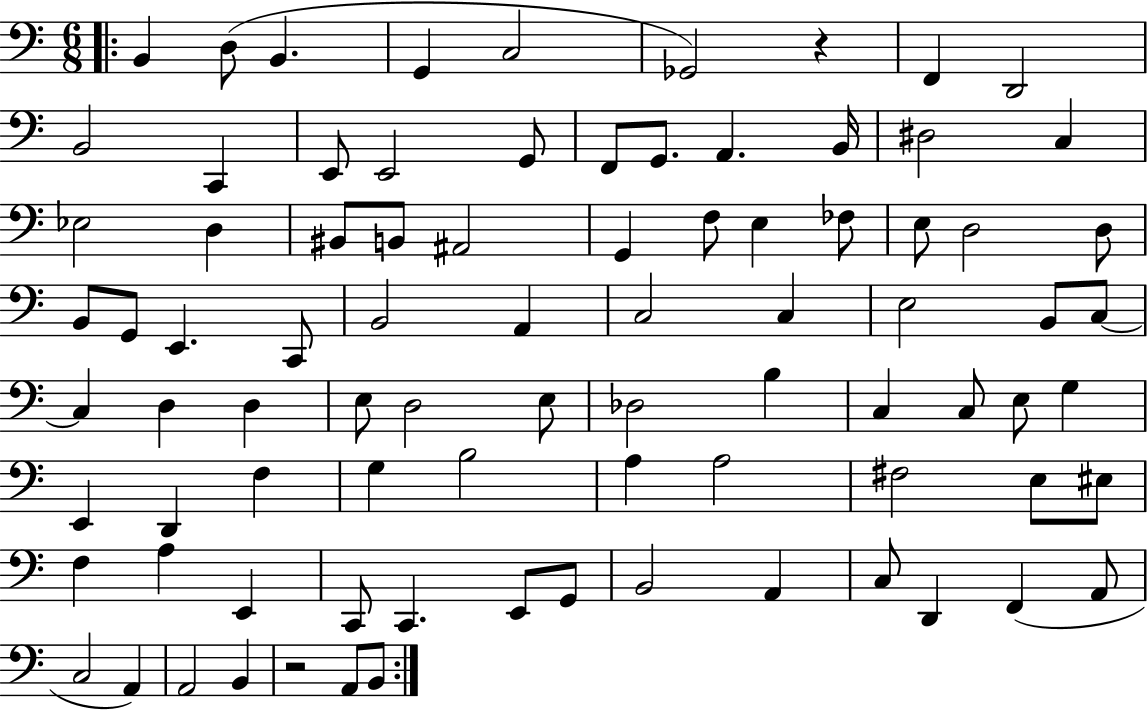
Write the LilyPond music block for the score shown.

{
  \clef bass
  \numericTimeSignature
  \time 6/8
  \key c \major
  \repeat volta 2 { \bar ".|:" b,4 d8( b,4. | g,4 c2 | ges,2) r4 | f,4 d,2 | \break b,2 c,4 | e,8 e,2 g,8 | f,8 g,8. a,4. b,16 | dis2 c4 | \break ees2 d4 | bis,8 b,8 ais,2 | g,4 f8 e4 fes8 | e8 d2 d8 | \break b,8 g,8 e,4. c,8 | b,2 a,4 | c2 c4 | e2 b,8 c8~ | \break c4 d4 d4 | e8 d2 e8 | des2 b4 | c4 c8 e8 g4 | \break e,4 d,4 f4 | g4 b2 | a4 a2 | fis2 e8 eis8 | \break f4 a4 e,4 | c,8 c,4. e,8 g,8 | b,2 a,4 | c8 d,4 f,4( a,8 | \break c2 a,4) | a,2 b,4 | r2 a,8 b,8 | }
}